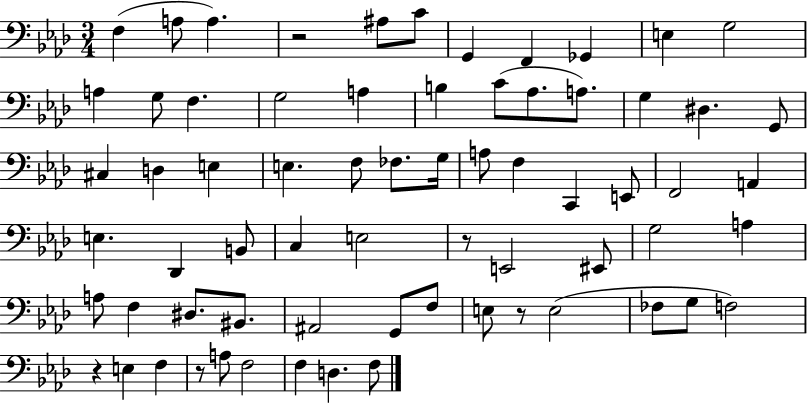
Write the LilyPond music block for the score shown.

{
  \clef bass
  \numericTimeSignature
  \time 3/4
  \key aes \major
  f4( a8 a4.) | r2 ais8 c'8 | g,4 f,4 ges,4 | e4 g2 | \break a4 g8 f4. | g2 a4 | b4 c'8( aes8. a8.) | g4 dis4. g,8 | \break cis4 d4 e4 | e4. f8 fes8. g16 | a8 f4 c,4 e,8 | f,2 a,4 | \break e4. des,4 b,8 | c4 e2 | r8 e,2 eis,8 | g2 a4 | \break a8 f4 dis8. bis,8. | ais,2 g,8 f8 | e8 r8 e2( | fes8 g8 f2) | \break r4 e4 f4 | r8 a8 f2 | f4 d4. f8 | \bar "|."
}